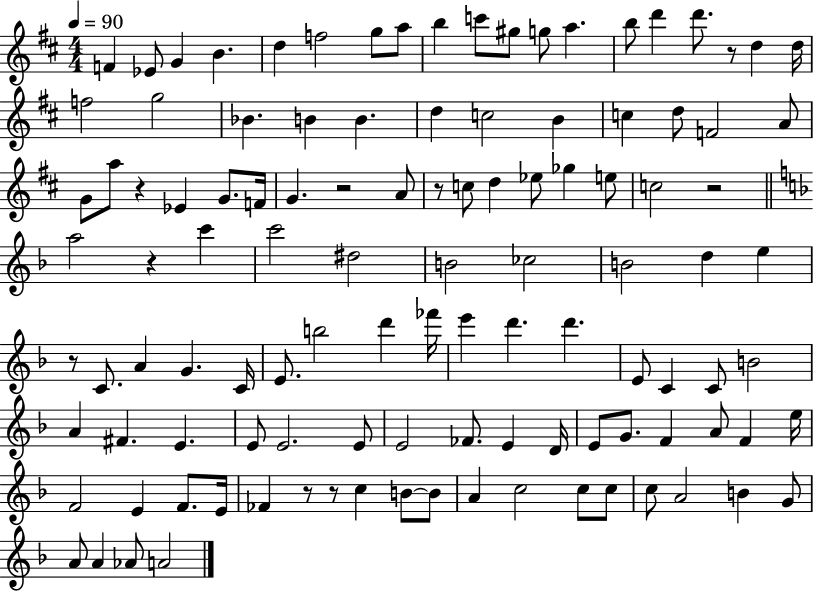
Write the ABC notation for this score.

X:1
T:
M:4/4
L:1/8
Q:1/4=90
K:D
=F2 _E G2 B3 | d2 =f4 g a | b2 =c' ^g =g a3 | b d'2 d'3/2 z d2 d/2 |
=f4 g4 | _B3 =B2 =B3 | d2 =c4 B2 | =c2 d =F4 A |
G a z2 _E2 G3/2 =F/2 | G3 z4 A | z =c d2 _e _g2 =e | =c4 z4 ||
K:F
a4 z2 c'2 | c'4 ^d4 | =B4 _c4 | =B4 d2 e2 |
z C3/2 A2 G3 C/2 | E3/2 =b4 d'2 _f'/2 | e'2 d'3 d'3 | E C2 C =B4 |
A2 ^F3 E3 | E E6 E | E4 _F3/2 E2 D/2 | E G3/2 F2 A F2 e/2 |
F4 E2 F3/2 E/2 | _F2 z z c2 =B- =B | A2 c4 c c | c A4 =B2 G |
A A2 _A =A4 |]